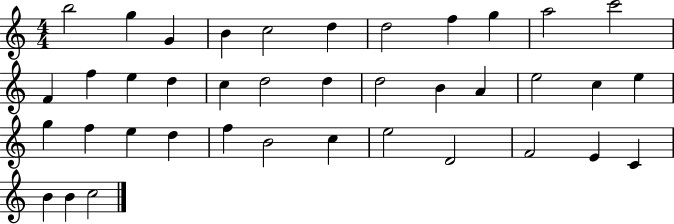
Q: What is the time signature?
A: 4/4